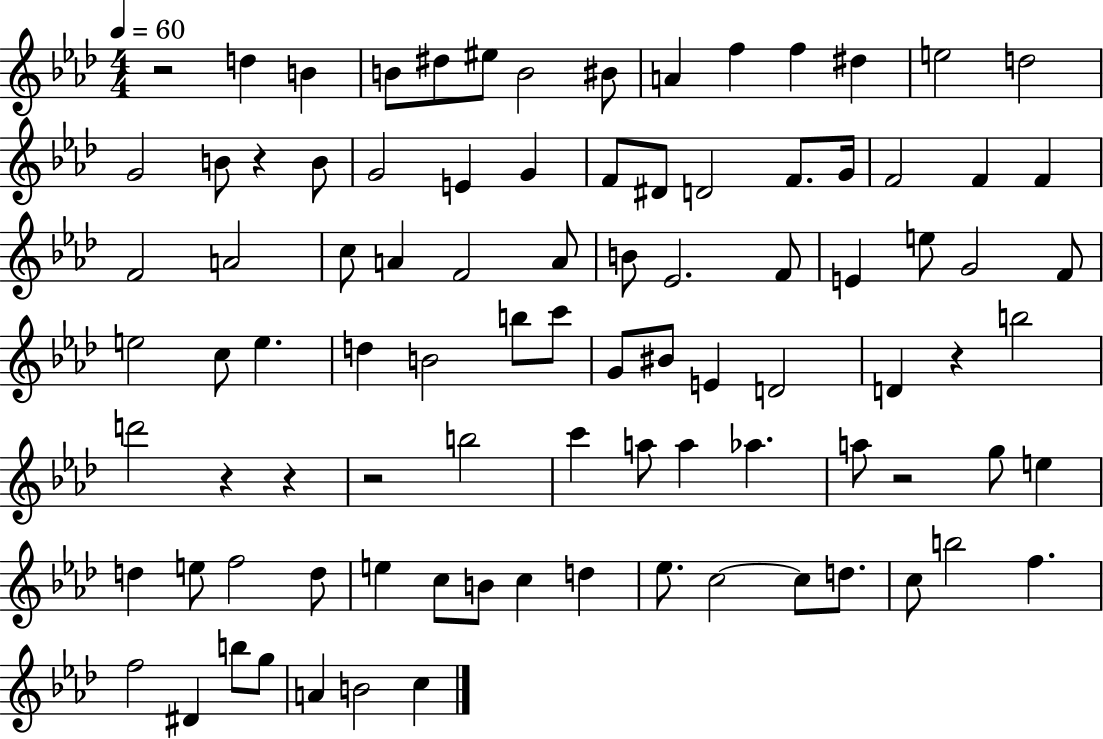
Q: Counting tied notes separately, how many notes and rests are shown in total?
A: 92